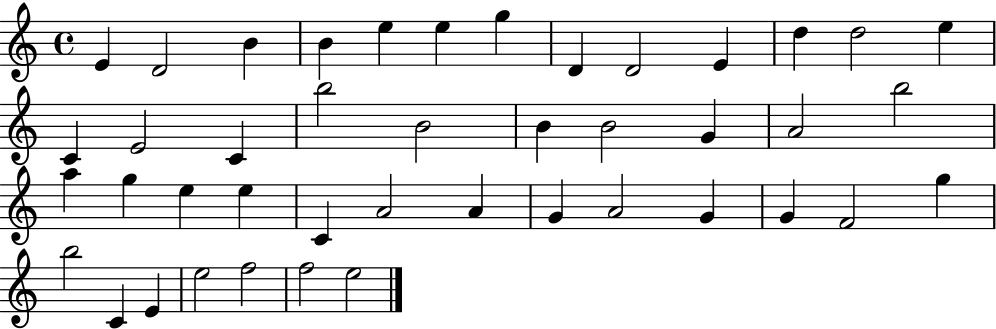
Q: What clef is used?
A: treble